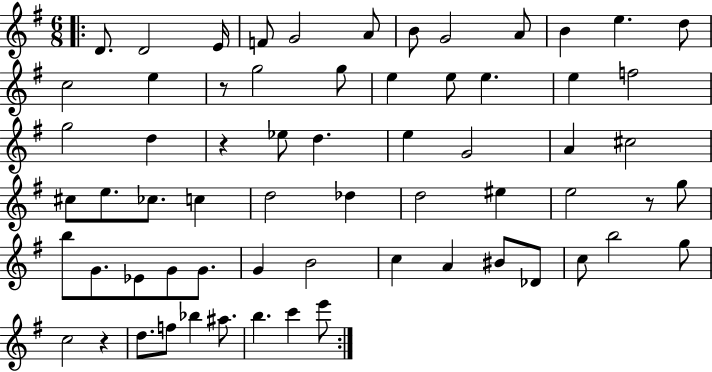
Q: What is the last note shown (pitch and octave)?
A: E6